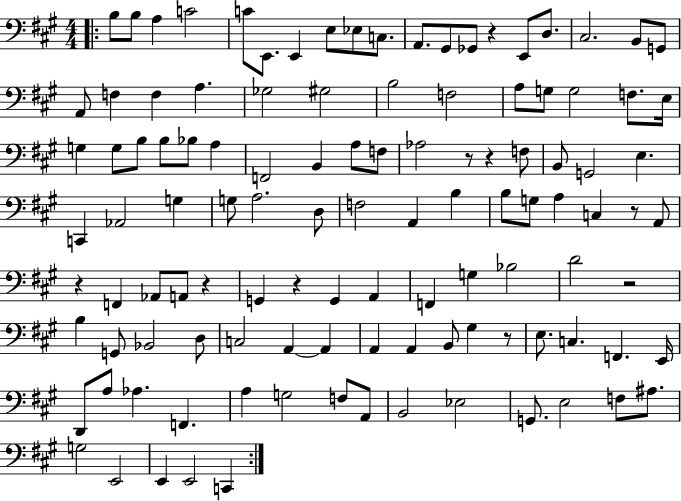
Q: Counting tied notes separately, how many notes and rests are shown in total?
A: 113